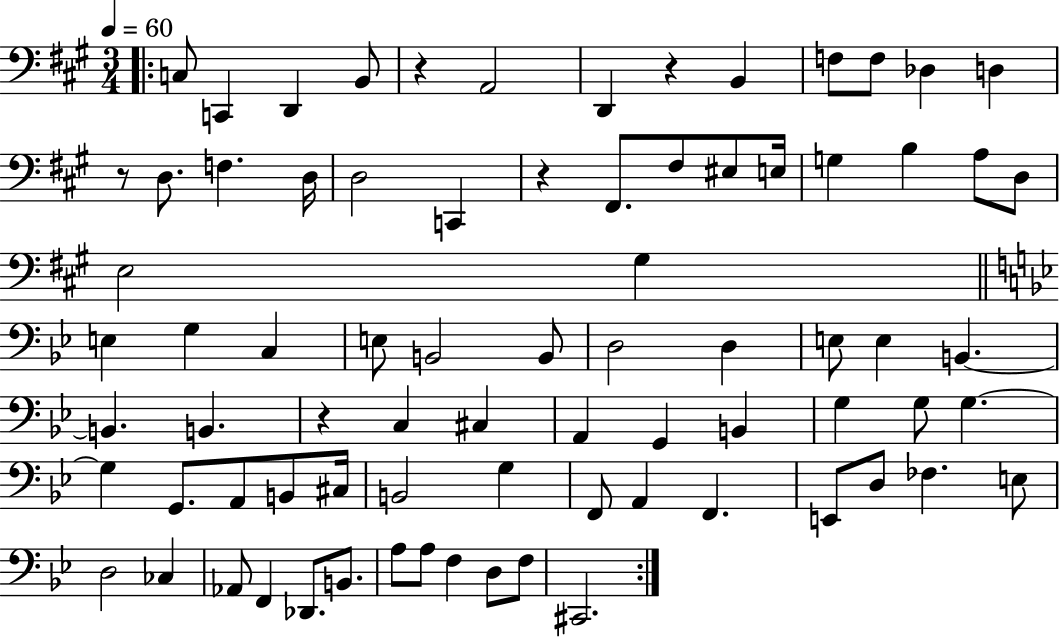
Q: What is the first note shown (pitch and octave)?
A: C3